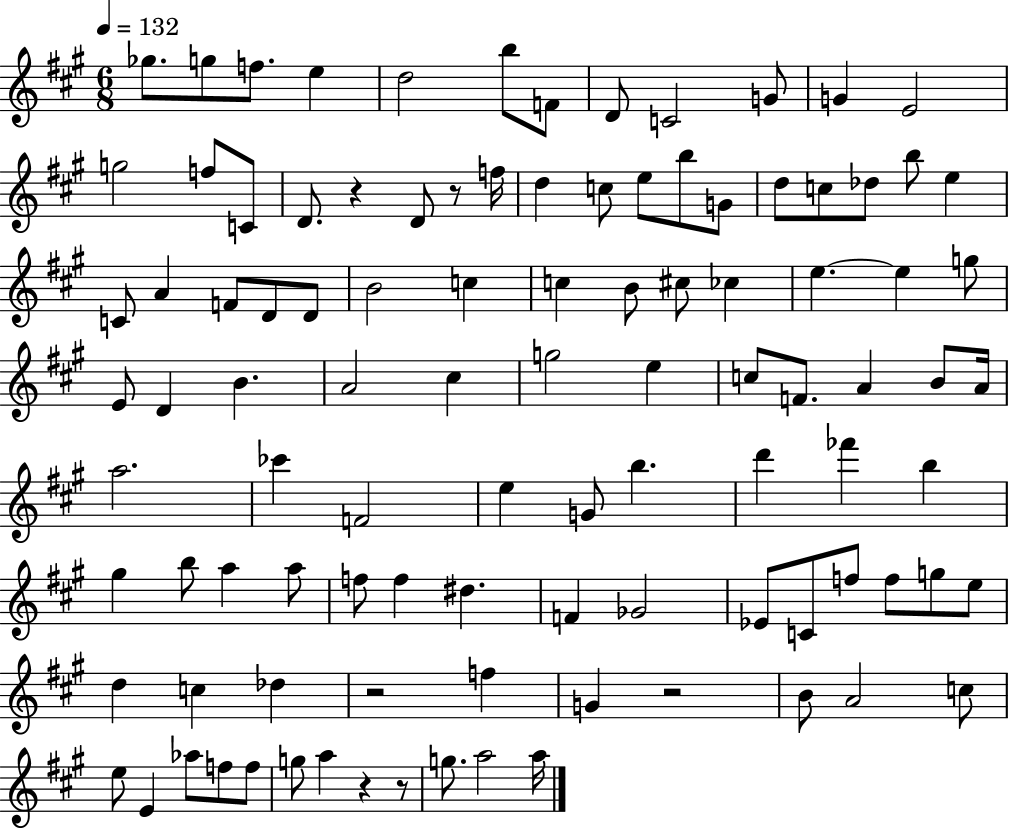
{
  \clef treble
  \numericTimeSignature
  \time 6/8
  \key a \major
  \tempo 4 = 132
  ges''8. g''8 f''8. e''4 | d''2 b''8 f'8 | d'8 c'2 g'8 | g'4 e'2 | \break g''2 f''8 c'8 | d'8. r4 d'8 r8 f''16 | d''4 c''8 e''8 b''8 g'8 | d''8 c''8 des''8 b''8 e''4 | \break c'8 a'4 f'8 d'8 d'8 | b'2 c''4 | c''4 b'8 cis''8 ces''4 | e''4.~ e''4 g''8 | \break e'8 d'4 b'4. | a'2 cis''4 | g''2 e''4 | c''8 f'8. a'4 b'8 a'16 | \break a''2. | ces'''4 f'2 | e''4 g'8 b''4. | d'''4 fes'''4 b''4 | \break gis''4 b''8 a''4 a''8 | f''8 f''4 dis''4. | f'4 ges'2 | ees'8 c'8 f''8 f''8 g''8 e''8 | \break d''4 c''4 des''4 | r2 f''4 | g'4 r2 | b'8 a'2 c''8 | \break e''8 e'4 aes''8 f''8 f''8 | g''8 a''4 r4 r8 | g''8. a''2 a''16 | \bar "|."
}